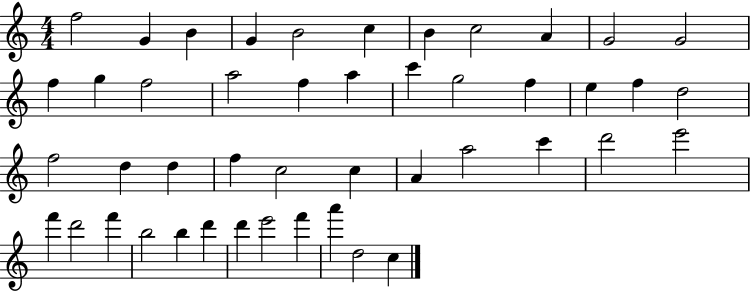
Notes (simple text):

F5/h G4/q B4/q G4/q B4/h C5/q B4/q C5/h A4/q G4/h G4/h F5/q G5/q F5/h A5/h F5/q A5/q C6/q G5/h F5/q E5/q F5/q D5/h F5/h D5/q D5/q F5/q C5/h C5/q A4/q A5/h C6/q D6/h E6/h F6/q D6/h F6/q B5/h B5/q D6/q D6/q E6/h F6/q A6/q D5/h C5/q